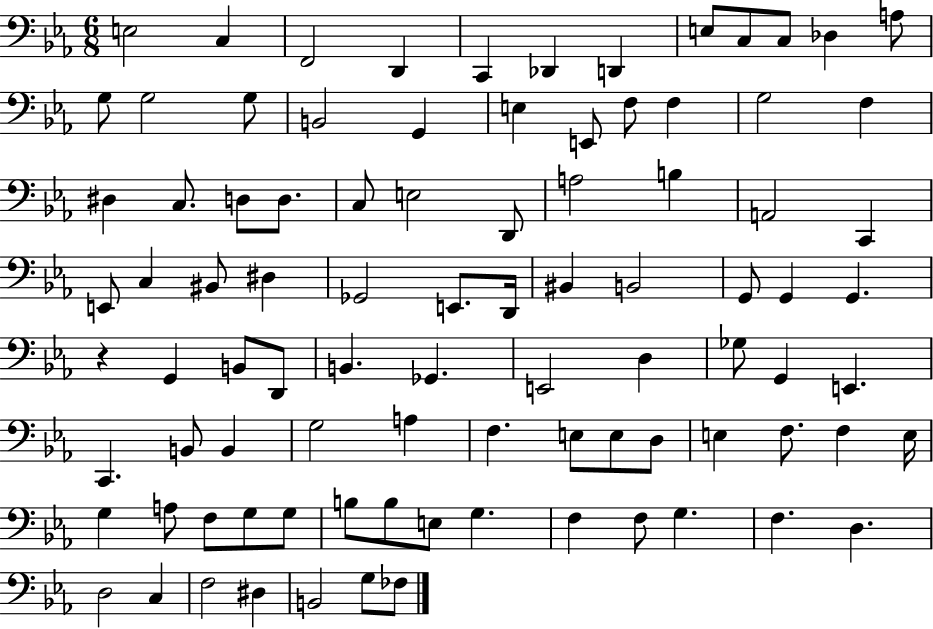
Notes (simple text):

E3/h C3/q F2/h D2/q C2/q Db2/q D2/q E3/e C3/e C3/e Db3/q A3/e G3/e G3/h G3/e B2/h G2/q E3/q E2/e F3/e F3/q G3/h F3/q D#3/q C3/e. D3/e D3/e. C3/e E3/h D2/e A3/h B3/q A2/h C2/q E2/e C3/q B#2/e D#3/q Gb2/h E2/e. D2/s B#2/q B2/h G2/e G2/q G2/q. R/q G2/q B2/e D2/e B2/q. Gb2/q. E2/h D3/q Gb3/e G2/q E2/q. C2/q. B2/e B2/q G3/h A3/q F3/q. E3/e E3/e D3/e E3/q F3/e. F3/q E3/s G3/q A3/e F3/e G3/e G3/e B3/e B3/e E3/e G3/q. F3/q F3/e G3/q. F3/q. D3/q. D3/h C3/q F3/h D#3/q B2/h G3/e Fb3/e